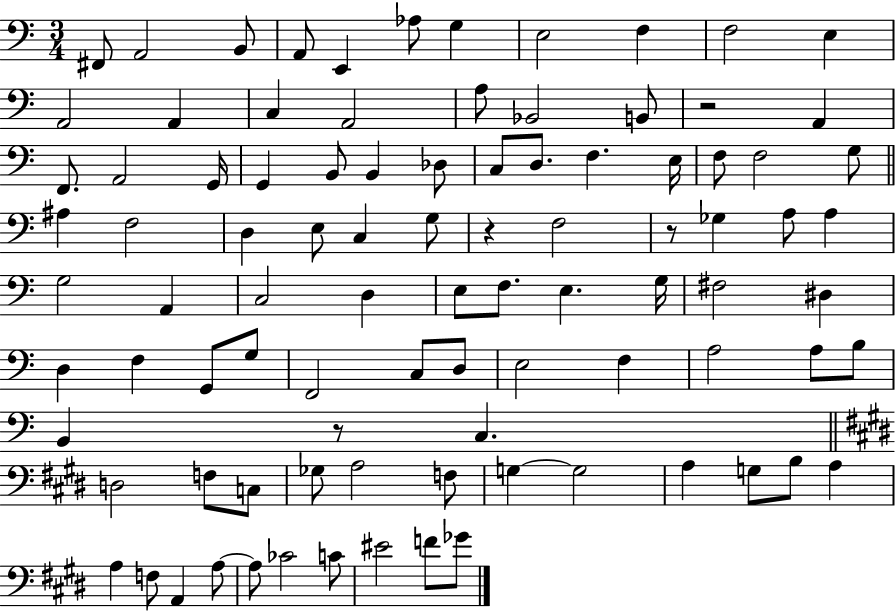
X:1
T:
M:3/4
L:1/8
K:C clef=bass
^F,, A,,4 B,, | A,, E,,2 _A, G,2 | E,4 F,2 | F,4 E,2 |
A,,4 A,,2 | C,2 A,,4 | A, _B,,4 =B,, | z4 A,,2 |
F,,3/2 A,,4 G,,/2 | G,,2 B,, B,,2 _D, | C, D,3/2 F,3 E,/2 | F, F,4 G, ||
K:Am clef=bass
^A,2 F,4 | D,2 E, C,2 G, | z2 F,4 | z _G,2 A, A,2 |
G,4 A,,2 | C,4 D,2 | E, F,3/2 E,3 G,/2 | ^F,4 ^D,2 |
D,2 F,2 G,, G, | F,,4 C, D, | E,4 F,2 | A,4 A, B, |
B,,2 z C,3 ||
K:E clef=bass
=D,4 =F, =C, | _G, A,4 =F, | =G,2- =G,4 | A,2 =G, B, A,2 |
A,2 =F, A,,2 A,- | A, _C4 =C | ^E4 =F _G |]